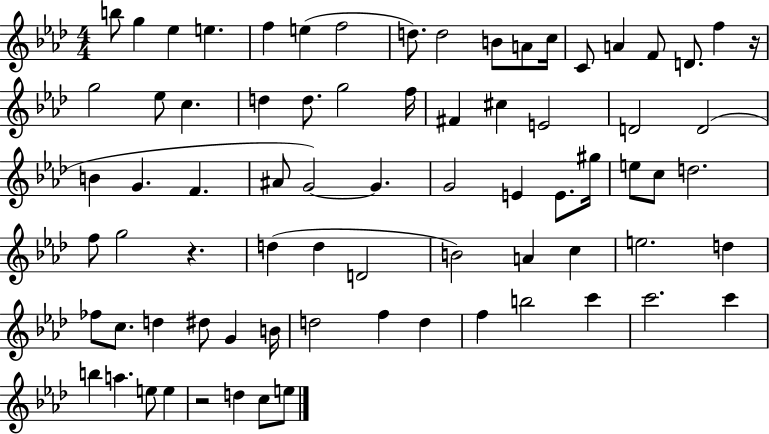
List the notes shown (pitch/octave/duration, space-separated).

B5/e G5/q Eb5/q E5/q. F5/q E5/q F5/h D5/e. D5/h B4/e A4/e C5/s C4/e A4/q F4/e D4/e. F5/q R/s G5/h Eb5/e C5/q. D5/q D5/e. G5/h F5/s F#4/q C#5/q E4/h D4/h D4/h B4/q G4/q. F4/q. A#4/e G4/h G4/q. G4/h E4/q E4/e. G#5/s E5/e C5/e D5/h. F5/e G5/h R/q. D5/q D5/q D4/h B4/h A4/q C5/q E5/h. D5/q Fb5/e C5/e. D5/q D#5/e G4/q B4/s D5/h F5/q D5/q F5/q B5/h C6/q C6/h. C6/q B5/q A5/q. E5/e E5/q R/h D5/q C5/e E5/e